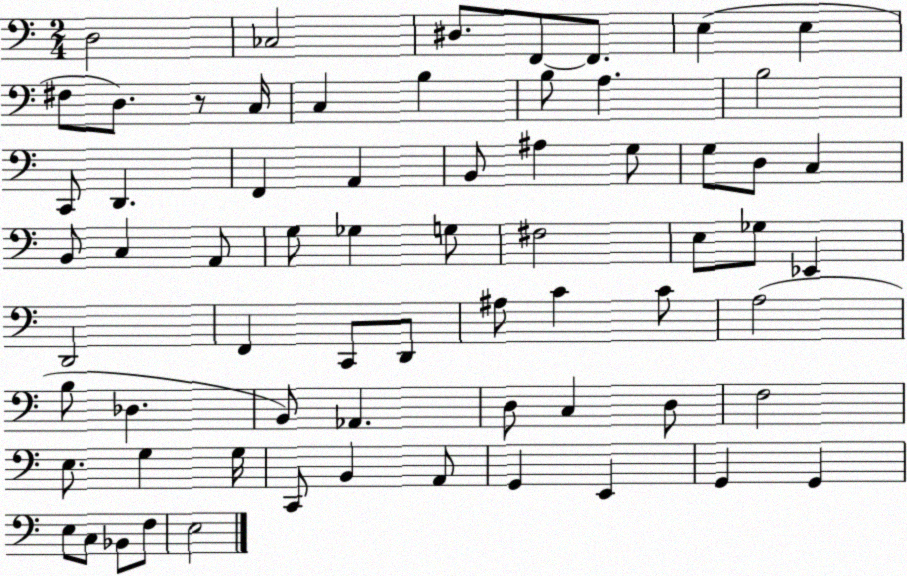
X:1
T:
M:2/4
L:1/8
K:C clef=bass
D,4 | _C,4 | ^D,3/2 F,,- F,,3/2 | (E,2 E,2 |
^F, D,3/2) z C,/2 | C,2 B,2 | B, A,3 | B,4 |
C,, D,,3 | F,,2 A,,2 | B,, ^A,2 G, | G, D, C,2 |
B,, C,2 A,, | G, _G,2 =G, | ^F,4 | E, _G, _E,,2 |
D,,4 | F,,2 C,, D,, | ^A, C2 C | (A,4 |
B, _D,3 | B,,) _A,,3 | D, C,2 D, | F,4 |
E,3/2 G,2 G,/2 | C,, B,,2 A,, | G,,2 E,,2 | G,,2 G,,2 |
E, C, _B,, F, | E,4 |]